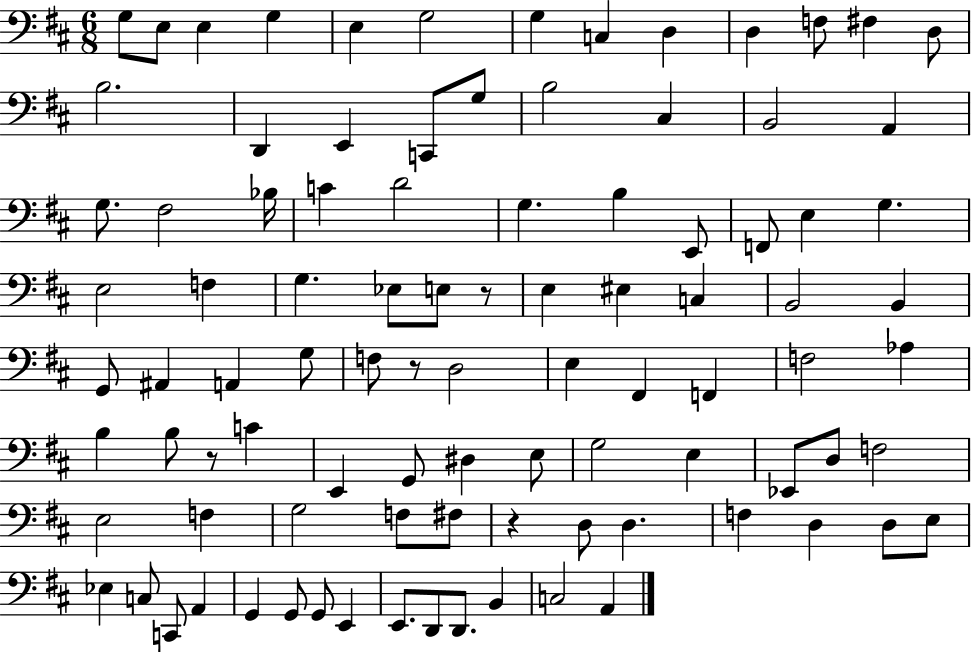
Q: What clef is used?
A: bass